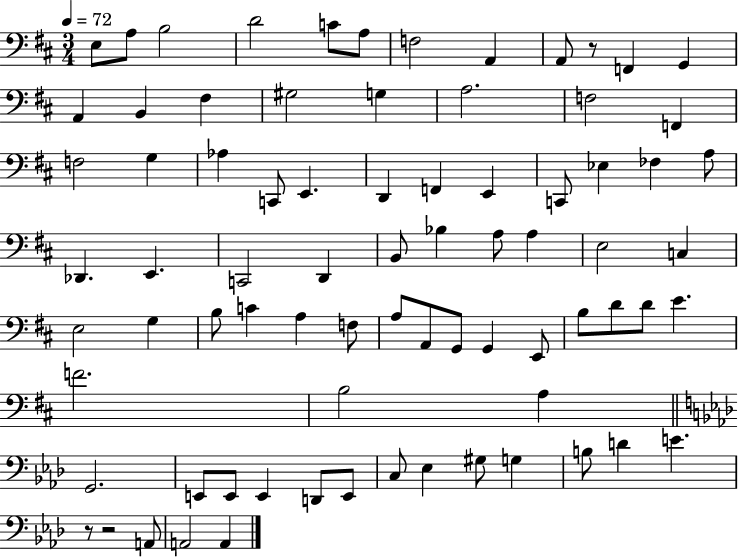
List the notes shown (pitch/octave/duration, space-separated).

E3/e A3/e B3/h D4/h C4/e A3/e F3/h A2/q A2/e R/e F2/q G2/q A2/q B2/q F#3/q G#3/h G3/q A3/h. F3/h F2/q F3/h G3/q Ab3/q C2/e E2/q. D2/q F2/q E2/q C2/e Eb3/q Fb3/q A3/e Db2/q. E2/q. C2/h D2/q B2/e Bb3/q A3/e A3/q E3/h C3/q E3/h G3/q B3/e C4/q A3/q F3/e A3/e A2/e G2/e G2/q E2/e B3/e D4/e D4/e E4/q. F4/h. B3/h A3/q G2/h. E2/e E2/e E2/q D2/e E2/e C3/e Eb3/q G#3/e G3/q B3/e D4/q E4/q. R/e R/h A2/e A2/h A2/q